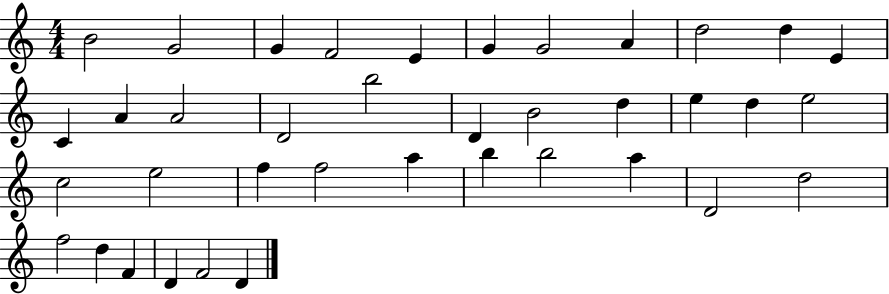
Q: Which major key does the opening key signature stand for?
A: C major